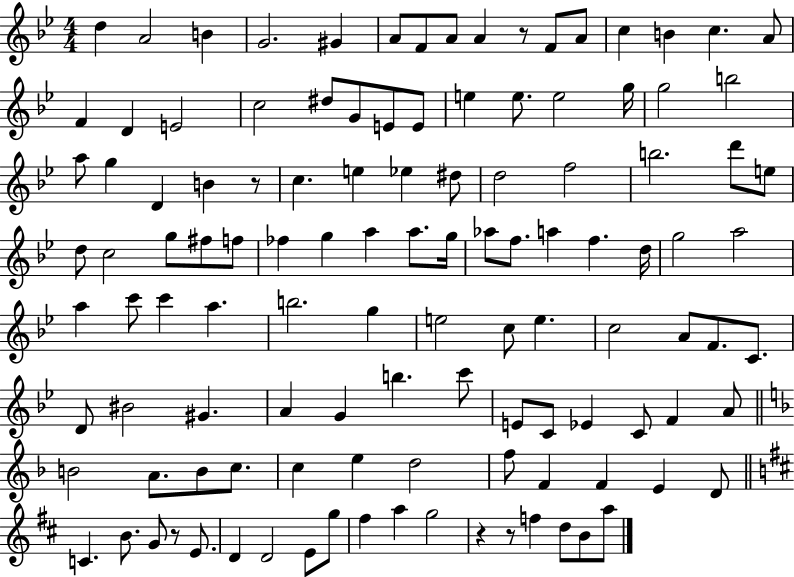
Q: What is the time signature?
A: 4/4